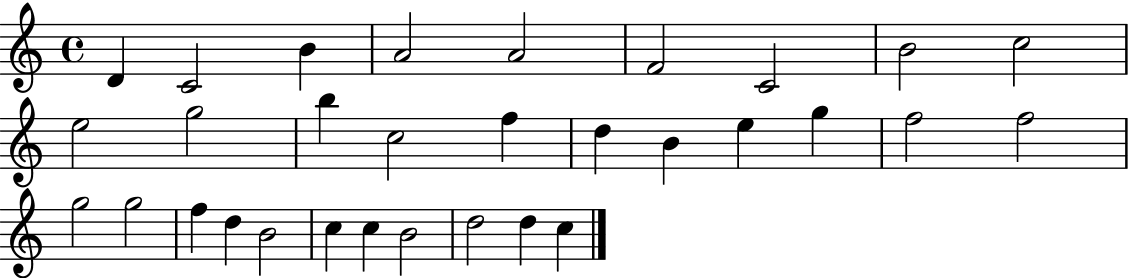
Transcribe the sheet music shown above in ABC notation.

X:1
T:
M:C
L:1/8
K:C
D2 C4 B2 | A4 A4 | F4 C4 | B4 c4 |
e4 g4 | b2 c4 f2 | d2 B2 e2 g2 | f4 f4 |
g4 g4 | f2 d2 B4 | c2 c2 B4 | d4 d2 c2 |]